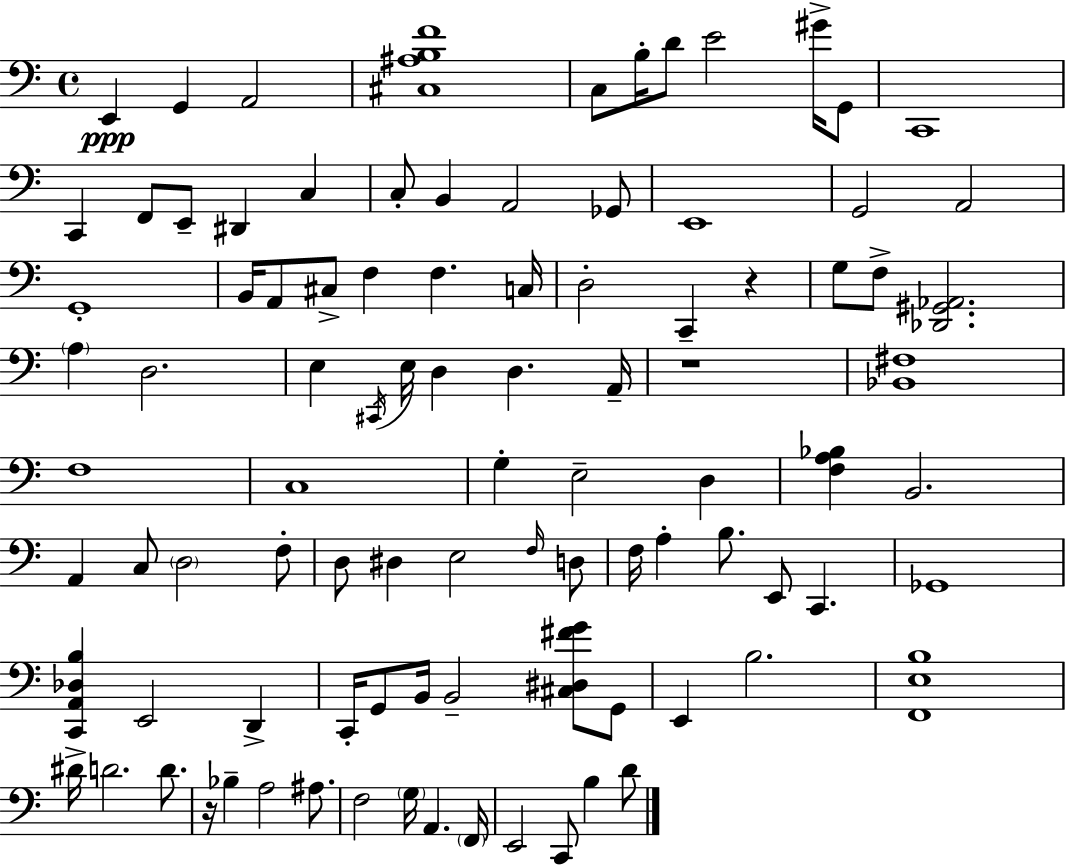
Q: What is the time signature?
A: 4/4